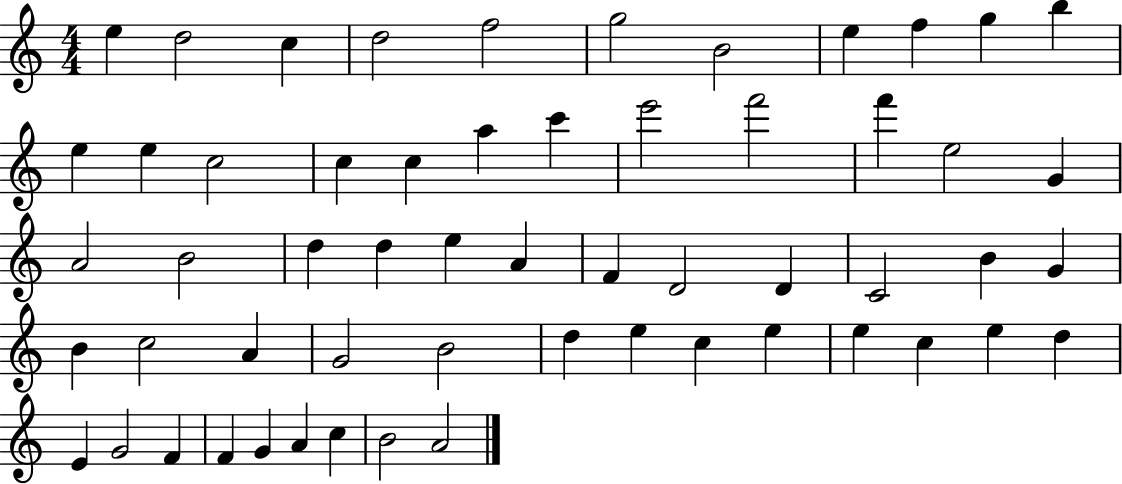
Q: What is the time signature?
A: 4/4